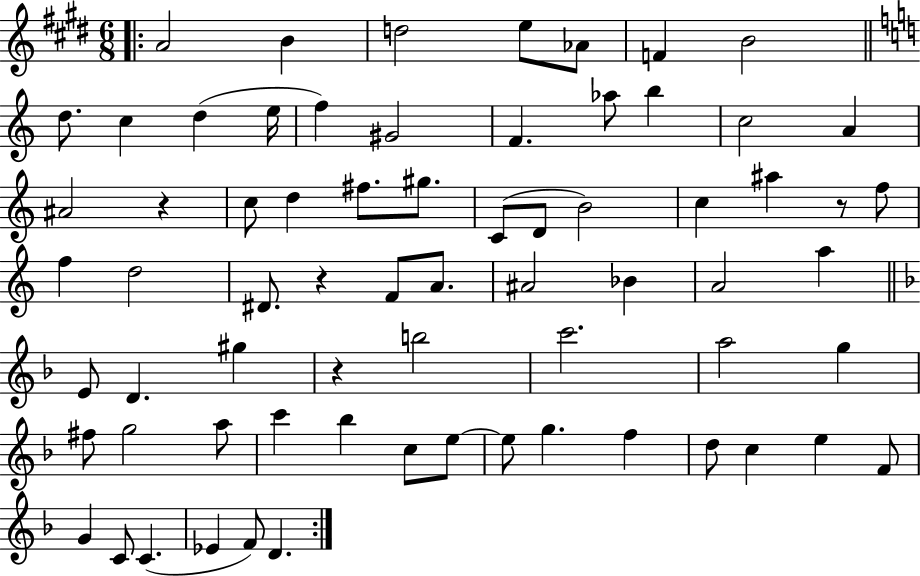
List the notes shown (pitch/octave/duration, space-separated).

A4/h B4/q D5/h E5/e Ab4/e F4/q B4/h D5/e. C5/q D5/q E5/s F5/q G#4/h F4/q. Ab5/e B5/q C5/h A4/q A#4/h R/q C5/e D5/q F#5/e. G#5/e. C4/e D4/e B4/h C5/q A#5/q R/e F5/e F5/q D5/h D#4/e. R/q F4/e A4/e. A#4/h Bb4/q A4/h A5/q E4/e D4/q. G#5/q R/q B5/h C6/h. A5/h G5/q F#5/e G5/h A5/e C6/q Bb5/q C5/e E5/e E5/e G5/q. F5/q D5/e C5/q E5/q F4/e G4/q C4/e C4/q. Eb4/q F4/e D4/q.